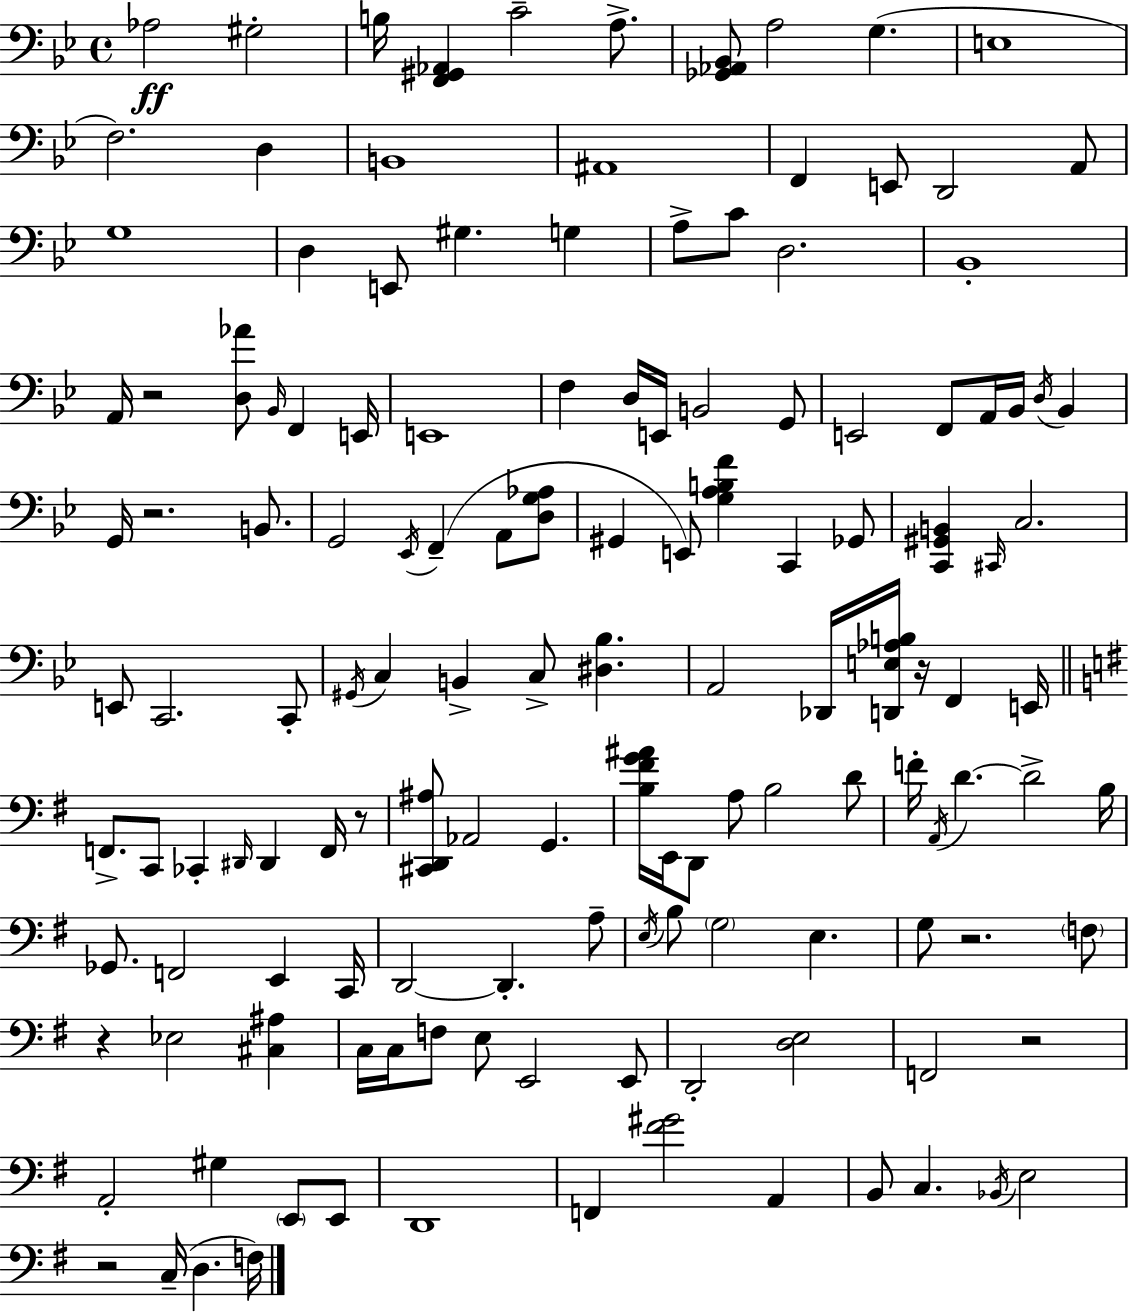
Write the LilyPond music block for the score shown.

{
  \clef bass
  \time 4/4
  \defaultTimeSignature
  \key bes \major
  aes2\ff gis2-. | b16 <f, gis, aes,>4 c'2-- a8.-> | <ges, aes, bes,>8 a2 g4.( | e1 | \break f2.) d4 | b,1 | ais,1 | f,4 e,8 d,2 a,8 | \break g1 | d4 e,8 gis4. g4 | a8-> c'8 d2. | bes,1-. | \break a,16 r2 <d aes'>8 \grace { bes,16 } f,4 e,16 | e,1 | f4 d16 e,16 b,2 g,8 | e,2 f,8 a,16 bes,16 \acciaccatura { d16 } bes,4 | \break g,16 r2. b,8. | g,2 \acciaccatura { ees,16 } f,4--( a,8 <d g aes>8 | gis,4 e,8) <g a b f'>4 c,4 ges,8 | <c, gis, b,>4 \grace { cis,16 } c2. | \break e,8 c,2. c,8-. | \acciaccatura { gis,16 } c4 b,4-> c8-> <dis bes>4. | a,2 des,16 <d, e aes b>16 r16 f,4 e,16 | \bar "||" \break \key g \major f,8.-> c,8 ces,4-. \grace { dis,16 } dis,4 f,16 r8 | <cis, d, ais>8 aes,2 g,4. | <b fis' g' ais'>16 e,16 d,8 a8 b2 d'8 | f'16-. \acciaccatura { a,16 } d'4.~ d'2-> b16 | \break ges,8. f,2 e,4 c,16 | d,2~ d,4.-. a8-- | \acciaccatura { e16 } b8 \parenthesize g2 e4. | g8 r2. \parenthesize f8 | \break r4 ees2 <cis ais>4 | c16 c16 f8 e8 e,2 e,8 | d,2-. <d e>2 | f,2 r2 | \break a,2-. gis4 \parenthesize e,8 e,8 | d,1 | f,4 <fis' gis'>2 a,4 | b,8 c4. \acciaccatura { bes,16 } e2 | \break r2 c16--( d4. f16) | \bar "|."
}